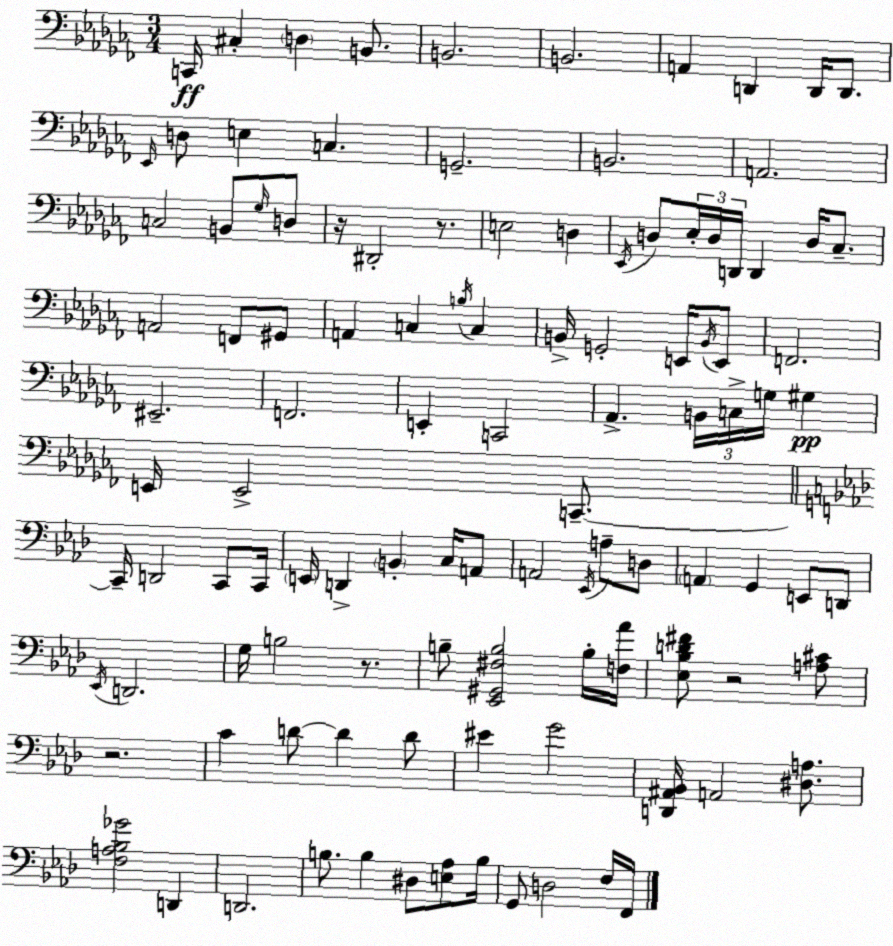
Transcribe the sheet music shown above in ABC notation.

X:1
T:
M:3/4
L:1/8
K:Abm clef=bass
!ff!=C,,/2 .^C,2 =D,2 =B,,3/2 | =B,,6 | =B,,6 | =A,,2 =D,,2 =D,,/2 =D,,3/2 |
{E,,/2} =D, =E,2 =C,3 | !tenuto!=G,,6 | =B,,6 | =A,,6 |
=C,4 =B,, {G,/2} =D, | z/2 .^D,,4 z3/2 | =E,4 =D,2 | {/E,,/2} =D, (3.E,/2 =D,/2 =D,,/2 =D,,2 =D,/2 !tenuto!C,3/2 |
=A,,4 =F,, ^G,, | =A,,2 =C,2 {/=B,/2} =C,2 | !accent!=B,,/2 .=G,,4 =E,,/2 {/=B,,/2} =E,, | =F,,6 |
!tenuto!^E,,6 | =F,,6 | .=E,,2 =C,,4 | !accent!A,,3 (3=B,,/2 !accent!=C,/2 =G,/2 !pp!^G,2 |
=E,,/2 !accent!=E,,4 !tenuto!=C,,3/2- ||
K:Ab clef=bass
!tenuto!C,,/2 =D,,4 C,, C,,/2 | =E,,/2 !accent!=D,,2 .=B,,2 C,/2 =A,, | =A,,4 {/E,,/2} !tenuto!=A, =D, | =A,,2 G,,2 =E,, =D,, |
{/E,,/2} =D,,6 | G,/2 =B,4 z3/2 | !tenuto!=B, [E,,^G,,^F,=B,]4 .=B,/2 [=F,A]/2 | [E,B,=D^F] z4 [=A,^C] |
z6 | C2 =D- =D2 =D | ^E2 G4 | [=D,,^A,,B,,]/2 =A,,4 [^D,=A,]3/2 |
[F,=A,B,_G]4 =D,,2 | =D,,6 | =B,3/2 =B,2 ^D, [=E,A,] =B,/2 | G,, =D,4 F,/2 F,,/2 |]